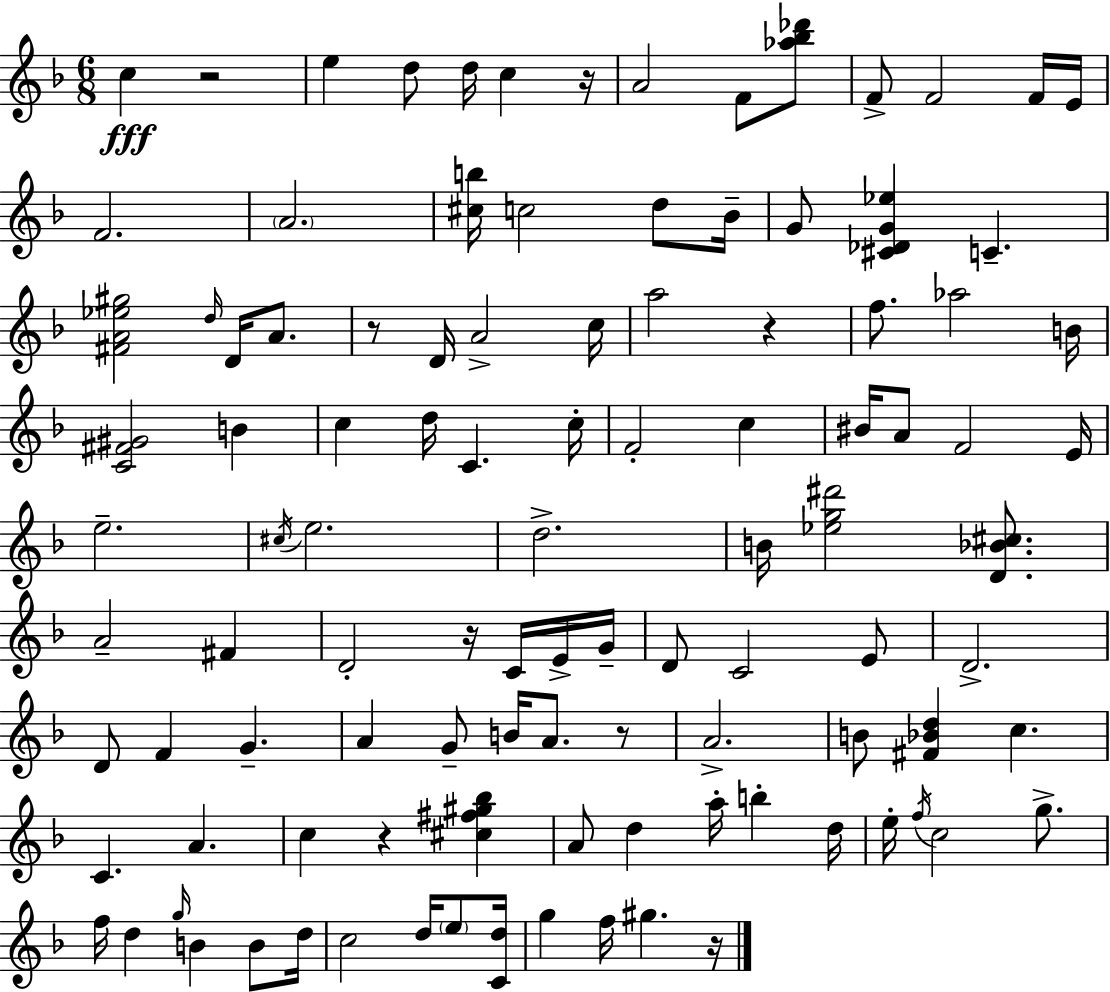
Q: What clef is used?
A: treble